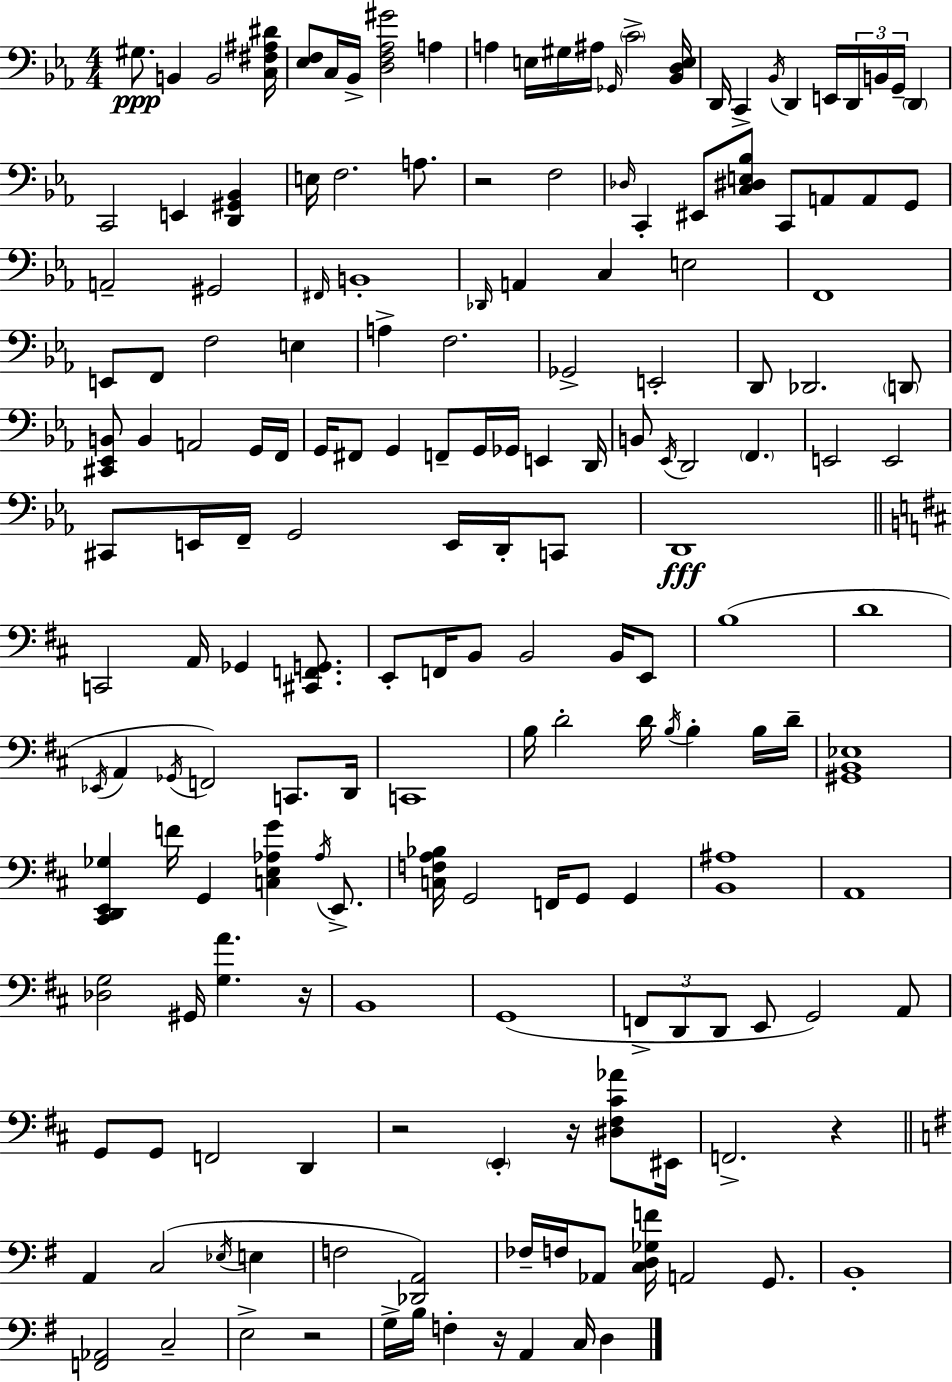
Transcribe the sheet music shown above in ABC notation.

X:1
T:
M:4/4
L:1/8
K:Eb clef=bass
!ppp!^G,3/2 =B,,2 =B,,4 [C,^F,^A,^D]/2 | [E,F,] C,/2 !accent!B,,/2 [D,F,A,^G]4 =A,2 | =A,2 =E,/2 ^G,/2 ^A,/2 {_G,,/2} !accent!C4 [B,,D,=E,]/2 | D,,/2 !accent!C,,2 {/B,,/2} D,,2 =E,,/2 (3D,,/2 =B,,/2 !tenuto!G,,/2 D,,2 |
C,,4 =E,,2 [D,,^G,,B,,]2 | =E,/2 F,6 =A,3/2 | z4 F,4 | {_D,/2} .C,,2 ^E,, [C,^D,=E,B,] C,, =A,, =A,, G,, |
!tenuto!=A,,4 ^G,,4 | {^F,,/2} .=B,,8 | {_D,,/2} =A,,2 C,2 =E,4 | F,,8 |
=E,, F,, F,4 =E,2 | !accent!=A,2 F,6 | !accent!_G,,4 .=E,,4 | D,, _D,,6 =D,, |
[^C,,E,,=B,,] =B,,2 =A,,4 G,,/2 F,,/2 | G,,/2 ^F,, G,,2 !tenuto!=F,, G,,/2 _G,,/2 =E,,2 D,,/2 | =B,, {/E,,/2} D,,4 F,,3 | =E,,4 =E,,4 |
^C,, =E,,/2 !tenuto!F,,/2 G,,4 =E,,/2 .D,,/2 =C,, | !fff!D,,8 ||
K:Bm clef=bass
=C,,4 A,,/2 _G,,2 [^C,,=F,,=G,,]3/2 | .E,, =F,,/2 B,, B,,4 B,,/2 E,, | (B,8 | D8 |
{/_E,,/2} A,,2 {/_G,,/2} =F,,4) =C,,3/2 D,,/2 | =C,,8 | B,/2 .D4 D/2 {/B,/2} .B,2 B,/2 !tenuto!D/2 | [^G,,B,,_E,]8 |
[C,,D,,E,,_G,]2 =F/2 =G,,2 [=C,E,_A,=G]2 {/_A,/2} !accent!E,,3/2 | [=C,=F,A,_B,]/2 G,,4 =F,,/2 G,, G,,2 | [B,,^A,]8 | A,,8 |
[_D,G,]4 ^G,,/2 [=G,A]3 z/2 | B,,8 | (G,,8 | (3!accent!=F,, D,, D,, E,, G,,4) A,, |
G,, G,, =F,,4 D,,2 | z4 .E,,2 z/2 [^D,F,C_A] ^E,,/2 | !accent!=F,,6 z2 ||
K:G clef=bass
A,,2 (C,4 {/_E,/2} =E,2 | =F,4 [_D,,A,,]4) | !tenuto!_F,/2 =F,/2 _A,, [C,D,_G,=F]/2 =A,,4 =G,,3/2 | .B,,8 |
[=F,,_A,,]4 !tenuto!C,4 | !accent!E,4 z4 | !accent!G,/2 B,/2 .=F,2 z/2 A,,2 C,/2 D,2 |]